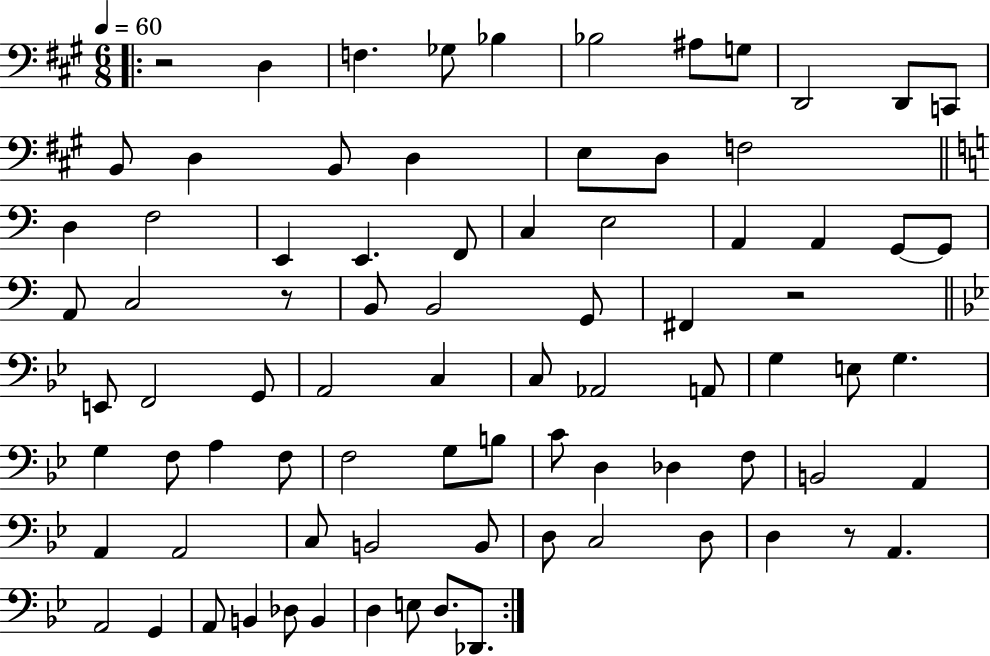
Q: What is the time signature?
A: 6/8